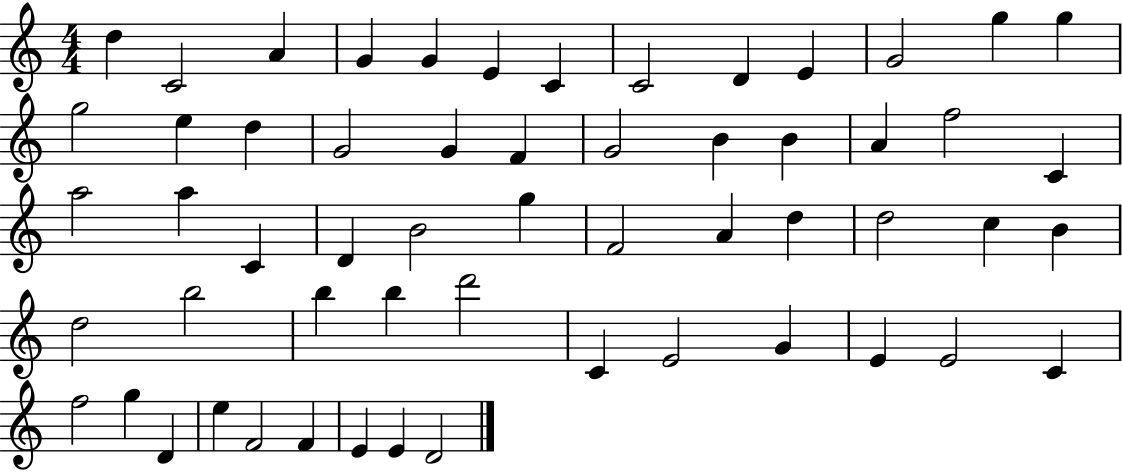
{
  \clef treble
  \numericTimeSignature
  \time 4/4
  \key c \major
  d''4 c'2 a'4 | g'4 g'4 e'4 c'4 | c'2 d'4 e'4 | g'2 g''4 g''4 | \break g''2 e''4 d''4 | g'2 g'4 f'4 | g'2 b'4 b'4 | a'4 f''2 c'4 | \break a''2 a''4 c'4 | d'4 b'2 g''4 | f'2 a'4 d''4 | d''2 c''4 b'4 | \break d''2 b''2 | b''4 b''4 d'''2 | c'4 e'2 g'4 | e'4 e'2 c'4 | \break f''2 g''4 d'4 | e''4 f'2 f'4 | e'4 e'4 d'2 | \bar "|."
}